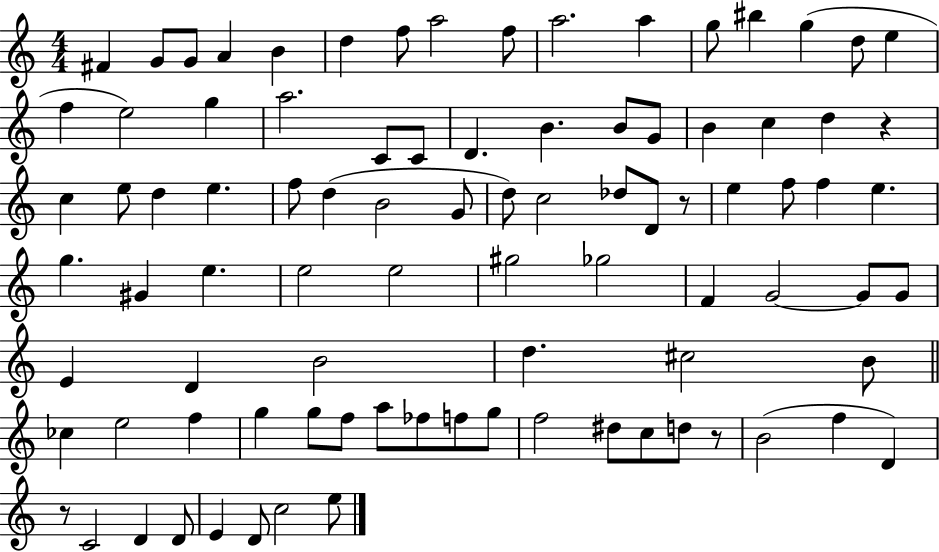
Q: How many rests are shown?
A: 4